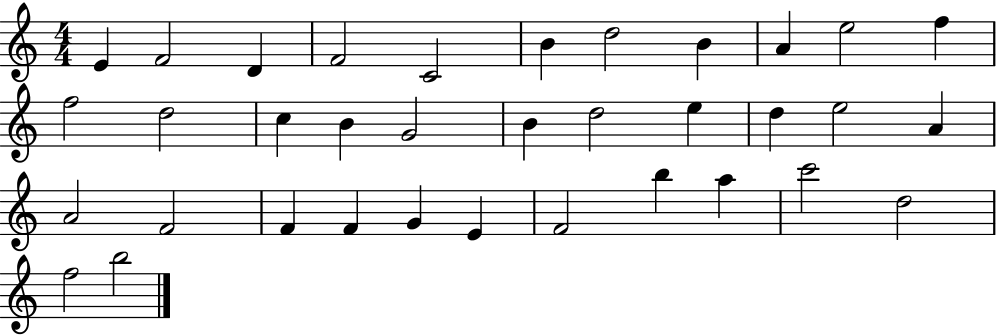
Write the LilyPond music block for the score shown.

{
  \clef treble
  \numericTimeSignature
  \time 4/4
  \key c \major
  e'4 f'2 d'4 | f'2 c'2 | b'4 d''2 b'4 | a'4 e''2 f''4 | \break f''2 d''2 | c''4 b'4 g'2 | b'4 d''2 e''4 | d''4 e''2 a'4 | \break a'2 f'2 | f'4 f'4 g'4 e'4 | f'2 b''4 a''4 | c'''2 d''2 | \break f''2 b''2 | \bar "|."
}